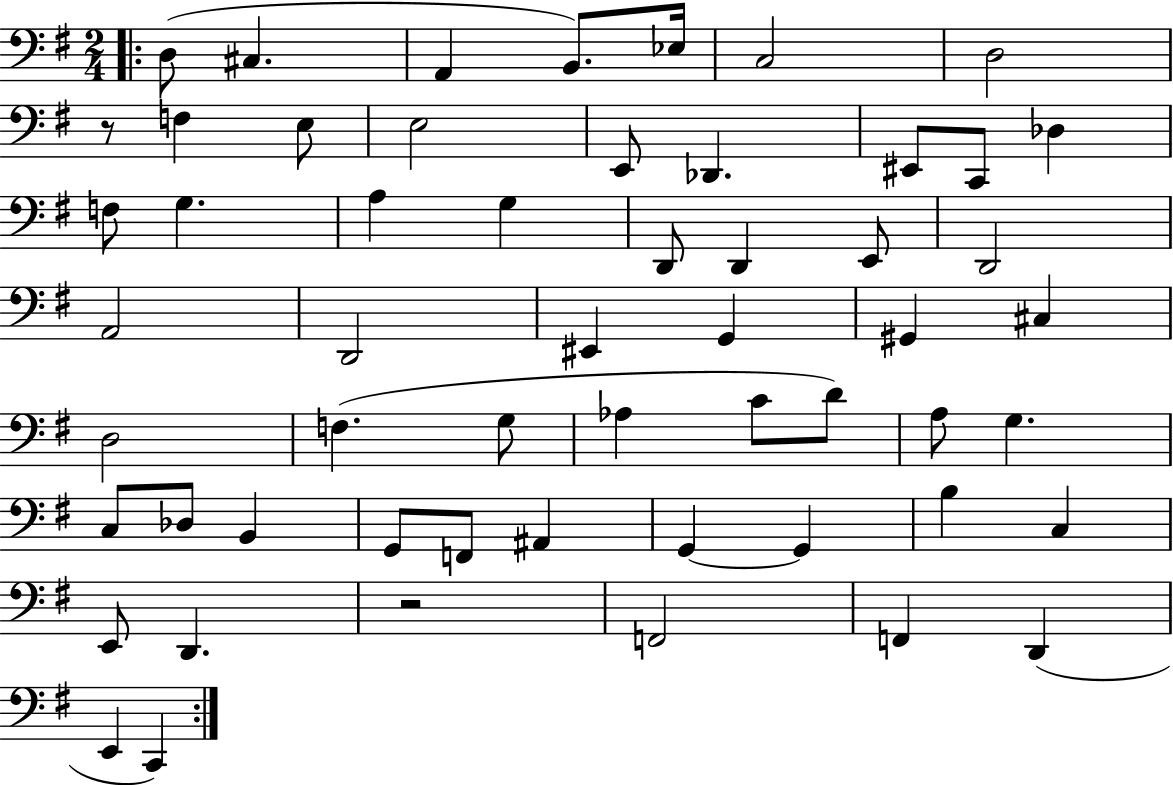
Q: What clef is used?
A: bass